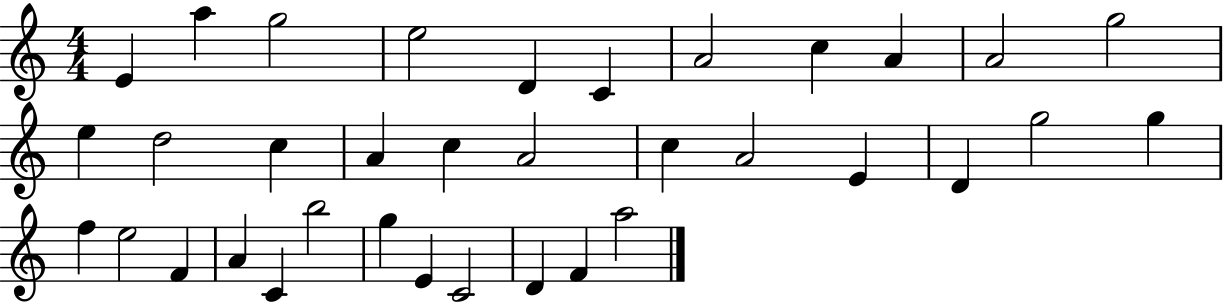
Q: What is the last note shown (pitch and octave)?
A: A5